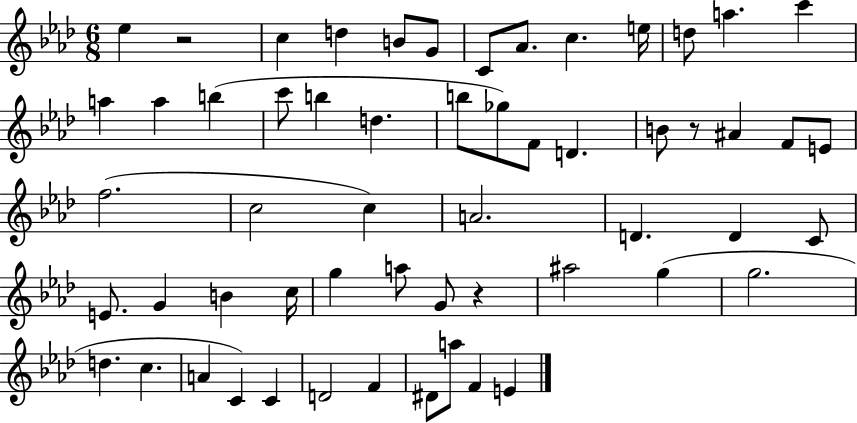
Eb5/q R/h C5/q D5/q B4/e G4/e C4/e Ab4/e. C5/q. E5/s D5/e A5/q. C6/q A5/q A5/q B5/q C6/e B5/q D5/q. B5/e Gb5/e F4/e D4/q. B4/e R/e A#4/q F4/e E4/e F5/h. C5/h C5/q A4/h. D4/q. D4/q C4/e E4/e. G4/q B4/q C5/s G5/q A5/e G4/e R/q A#5/h G5/q G5/h. D5/q. C5/q. A4/q C4/q C4/q D4/h F4/q D#4/e A5/e F4/q E4/q